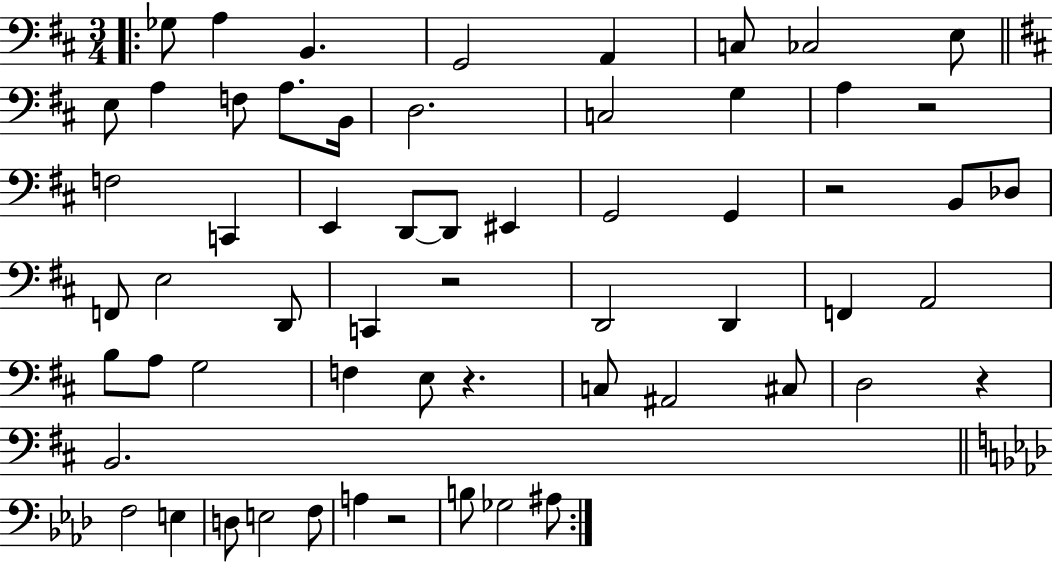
Gb3/e A3/q B2/q. G2/h A2/q C3/e Cb3/h E3/e E3/e A3/q F3/e A3/e. B2/s D3/h. C3/h G3/q A3/q R/h F3/h C2/q E2/q D2/e D2/e E#2/q G2/h G2/q R/h B2/e Db3/e F2/e E3/h D2/e C2/q R/h D2/h D2/q F2/q A2/h B3/e A3/e G3/h F3/q E3/e R/q. C3/e A#2/h C#3/e D3/h R/q B2/h. F3/h E3/q D3/e E3/h F3/e A3/q R/h B3/e Gb3/h A#3/e